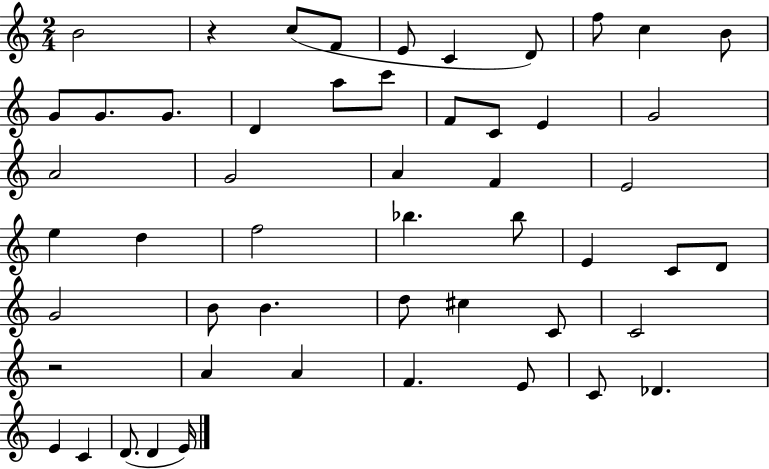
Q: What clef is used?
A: treble